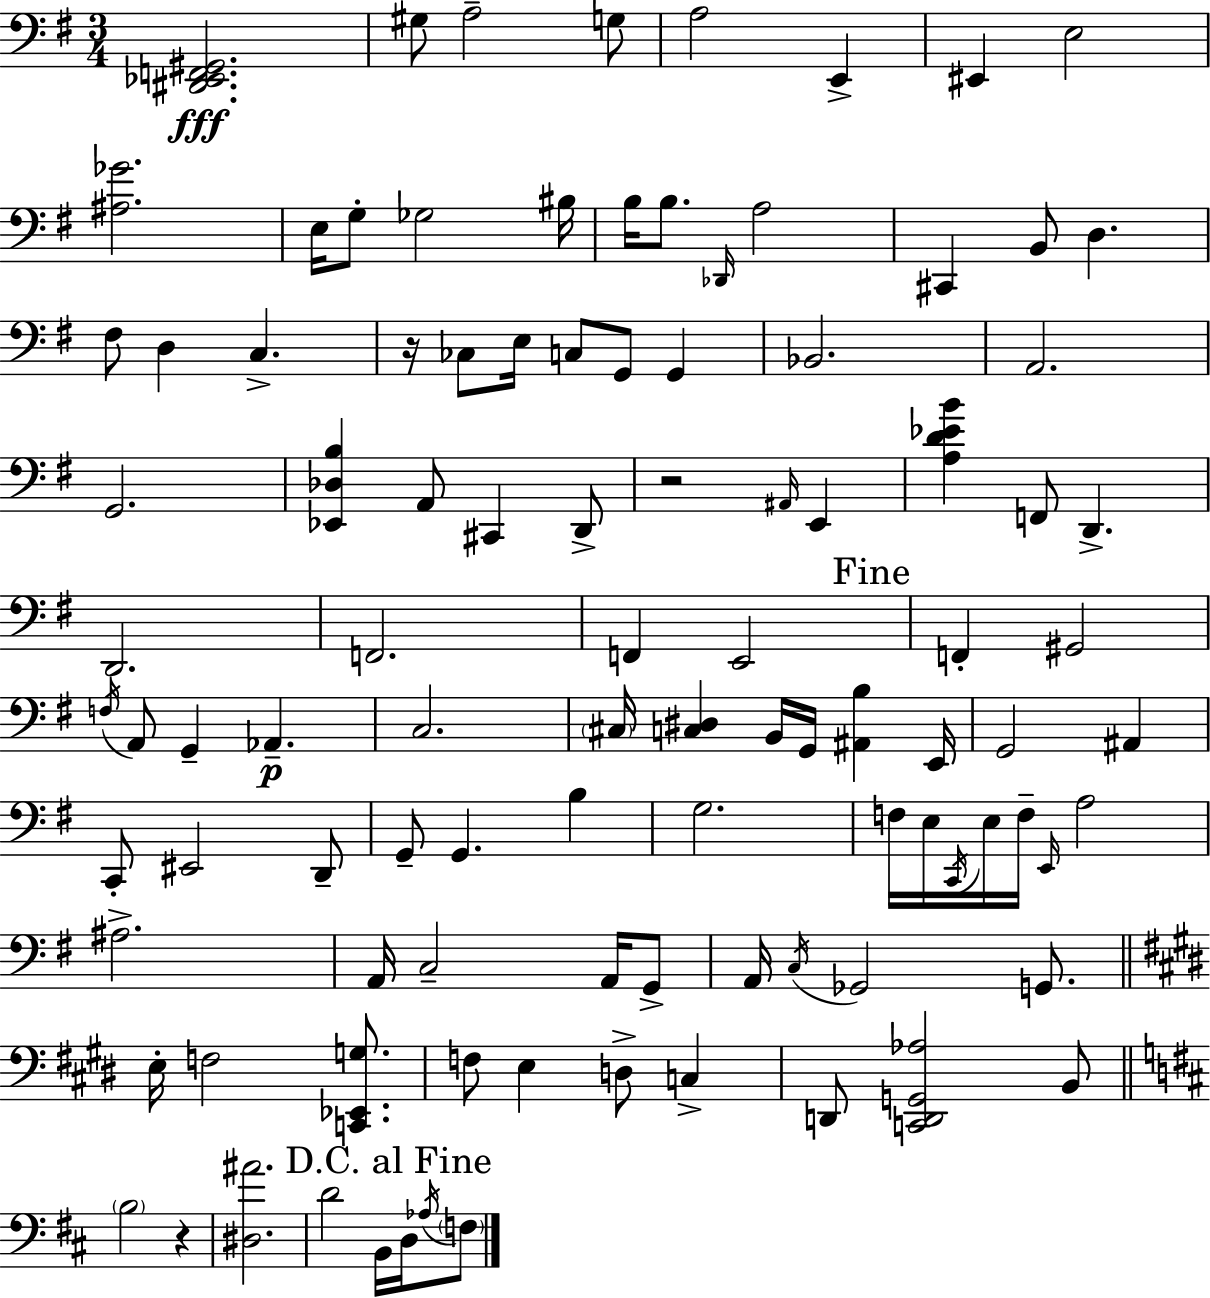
{
  \clef bass
  \numericTimeSignature
  \time 3/4
  \key g \major
  <dis, ees, f, gis,>2.\fff | gis8 a2-- g8 | a2 e,4-> | eis,4 e2 | \break <ais ges'>2. | e16 g8-. ges2 bis16 | b16 b8. \grace { des,16 } a2 | cis,4 b,8 d4. | \break fis8 d4 c4.-> | r16 ces8 e16 c8 g,8 g,4 | bes,2. | a,2. | \break g,2. | <ees, des b>4 a,8 cis,4 d,8-> | r2 \grace { ais,16 } e,4 | <a d' ees' b'>4 f,8 d,4.-> | \break d,2. | f,2. | f,4 e,2 | \once \override Score.RehearsalMark.break-visibility = #begin-of-line-invisible \once \override Score.RehearsalMark.self-alignment-X = #RIGHT \mark "Fine" f,4-. gis,2 | \break \acciaccatura { f16 } a,8 g,4-- aes,4.--\p | c2. | \parenthesize cis16 <c dis>4 b,16 g,16 <ais, b>4 e,16 | g,2 ais,4 | \break c,8-. eis,2 d,8-- | g,8-- g,4. b4 | g2. | f16 e16 \acciaccatura { c,16 } e16 f16-- \grace { e,16 } a2 | \break ais2.-> | a,16 c2-- a,16 g,8-> | a,16 \acciaccatura { c16 } ges,2 g,8. | \bar "||" \break \key e \major e16-. f2 <c, ees, g>8. | f8 e4 d8-> c4-> | d,8 <c, d, g, aes>2 b,8 | \bar "||" \break \key d \major \parenthesize b2 r4 | <dis ais'>2. | d'2 b,16 d16 \acciaccatura { aes16 } \parenthesize f8 | \once \override Score.RehearsalMark.break-visibility = #begin-of-line-invisible \once \override Score.RehearsalMark.self-alignment-X = #RIGHT \mark "D.C. al Fine" \bar "|."
}